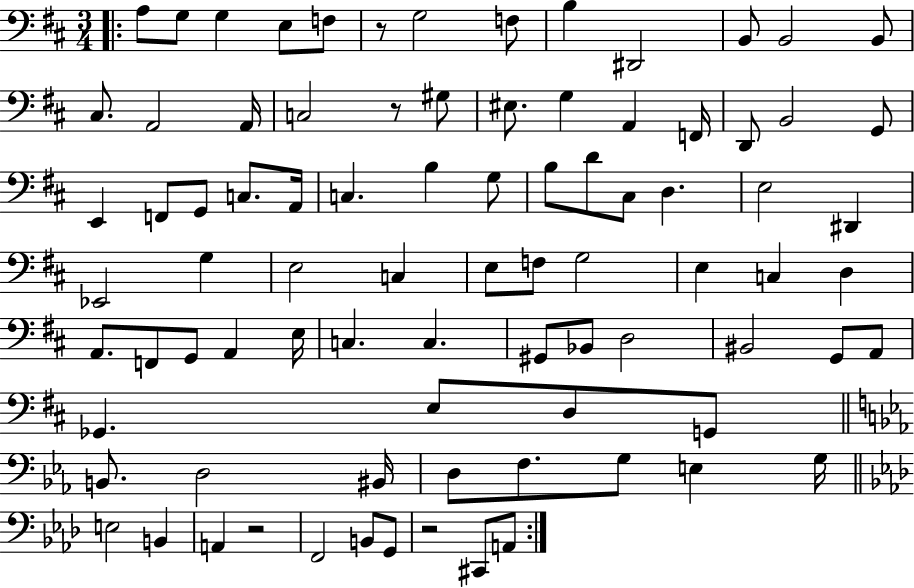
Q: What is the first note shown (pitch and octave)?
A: A3